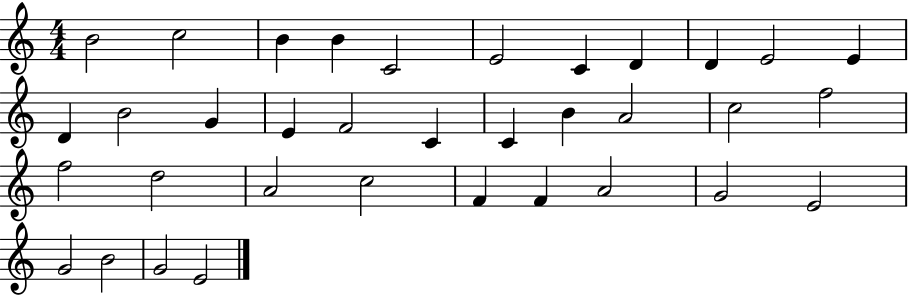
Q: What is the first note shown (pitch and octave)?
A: B4